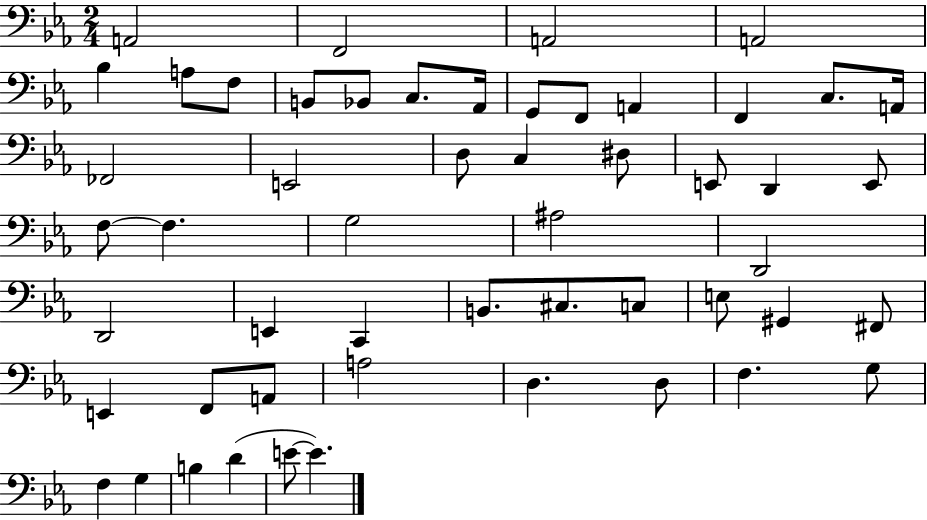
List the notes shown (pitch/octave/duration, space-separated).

A2/h F2/h A2/h A2/h Bb3/q A3/e F3/e B2/e Bb2/e C3/e. Ab2/s G2/e F2/e A2/q F2/q C3/e. A2/s Fb2/h E2/h D3/e C3/q D#3/e E2/e D2/q E2/e F3/e F3/q. G3/h A#3/h D2/h D2/h E2/q C2/q B2/e. C#3/e. C3/e E3/e G#2/q F#2/e E2/q F2/e A2/e A3/h D3/q. D3/e F3/q. G3/e F3/q G3/q B3/q D4/q E4/e E4/q.